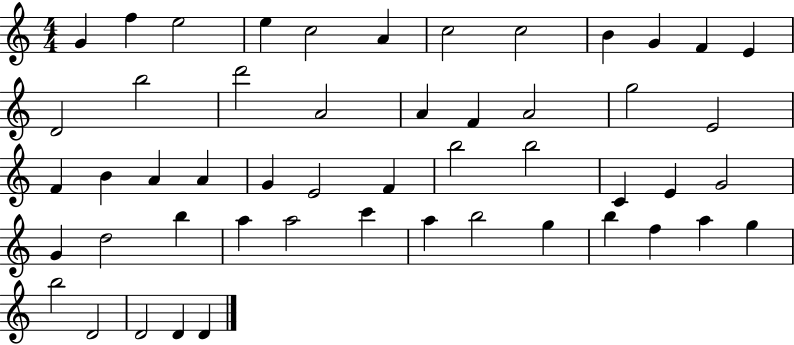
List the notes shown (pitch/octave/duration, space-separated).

G4/q F5/q E5/h E5/q C5/h A4/q C5/h C5/h B4/q G4/q F4/q E4/q D4/h B5/h D6/h A4/h A4/q F4/q A4/h G5/h E4/h F4/q B4/q A4/q A4/q G4/q E4/h F4/q B5/h B5/h C4/q E4/q G4/h G4/q D5/h B5/q A5/q A5/h C6/q A5/q B5/h G5/q B5/q F5/q A5/q G5/q B5/h D4/h D4/h D4/q D4/q